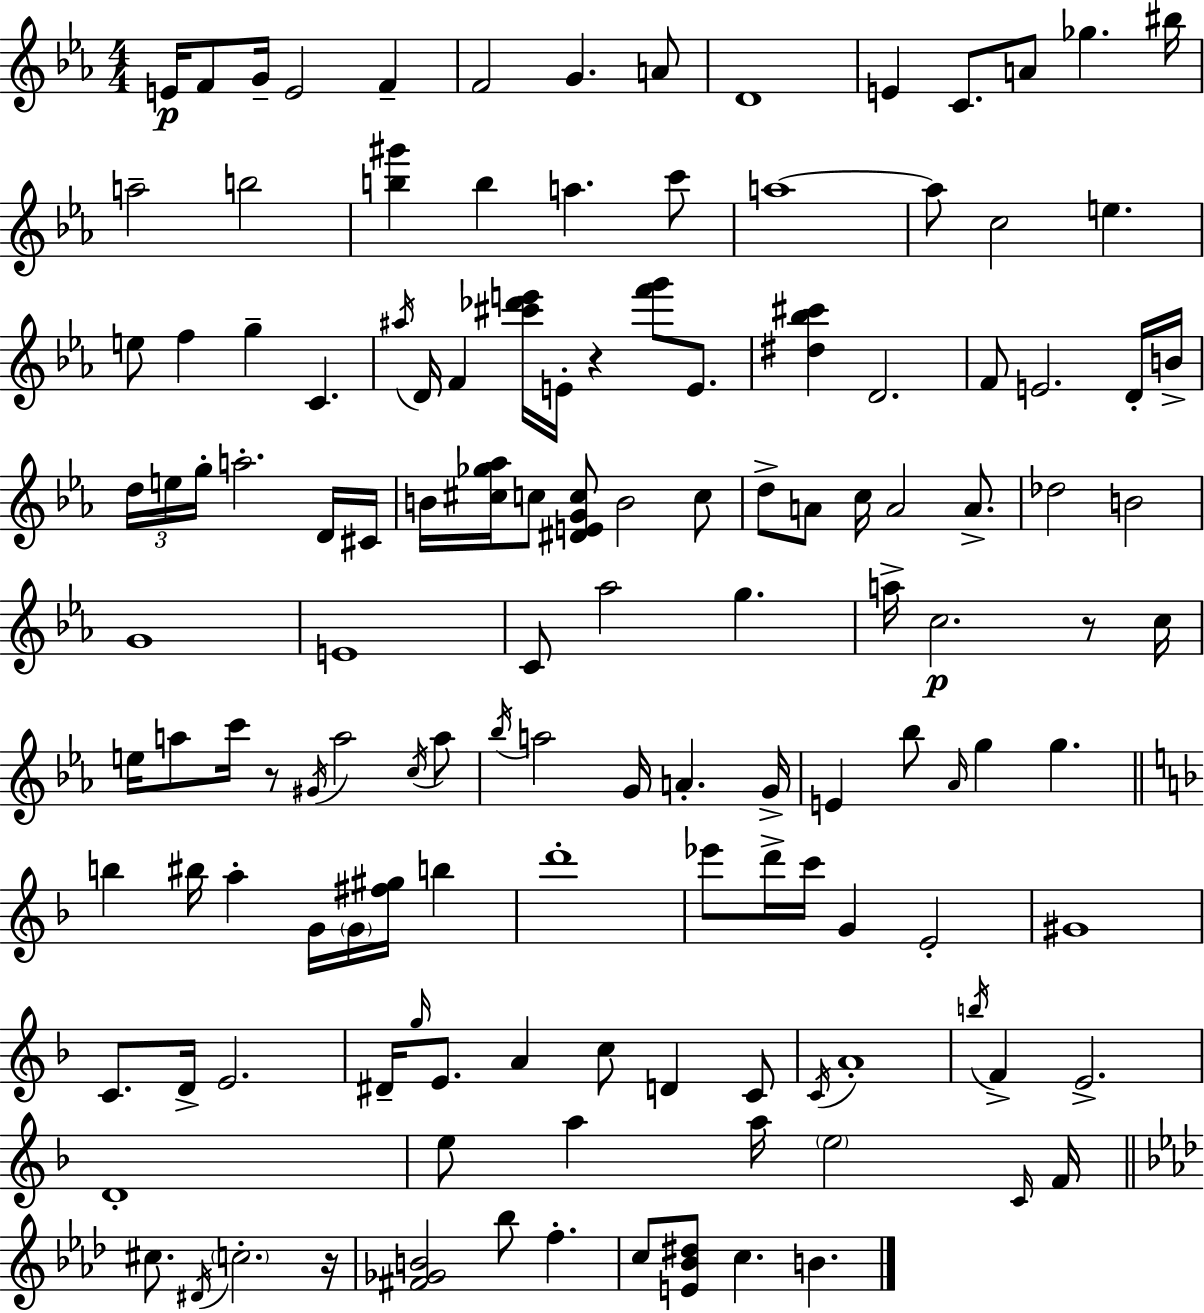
E4/s F4/e G4/s E4/h F4/q F4/h G4/q. A4/e D4/w E4/q C4/e. A4/e Gb5/q. B#5/s A5/h B5/h [B5,G#6]/q B5/q A5/q. C6/e A5/w A5/e C5/h E5/q. E5/e F5/q G5/q C4/q. {A#5/s} D4/s F4/q [C#6,Db6,E6]/s E4/s R/q [F6,G6]/e E4/e. [D#5,Bb5,C#6]/q D4/h. F4/e E4/h. D4/s B4/s 3(D5/s E5/s G5/s) A5/h. D4/s C#4/s B4/s [C#5,Gb5,Ab5]/s C5/e [D#4,E4,G4,C5]/e B4/h C5/e D5/e A4/e C5/s A4/h A4/e. Db5/h B4/h G4/w E4/w C4/e Ab5/h G5/q. A5/s C5/h. R/e C5/s E5/s A5/e C6/s R/e {G#4/s} A5/h {C5/s} A5/e {Bb5/s} A5/h G4/s A4/q. G4/s E4/q Bb5/e {Ab4/s} G5/q G5/q. B5/q B#5/s A5/q G4/s G4/s [F#5,G#5]/s B5/q D6/w Eb6/e D6/s C6/s G4/q E4/h G#4/w C4/e. D4/s E4/h. D#4/s {G5/s} E4/e. A4/q C5/e D4/q C4/e {C4/s} A4/w {B5/s} F4/q E4/h. D4/w E5/e A5/q A5/s E5/h {C4/s} F4/s C#5/e. {D#4/s} C5/h. R/s [F#4,Gb4,B4]/h Bb5/e F5/q. C5/e [E4,Bb4,D#5]/e C5/q. B4/q.